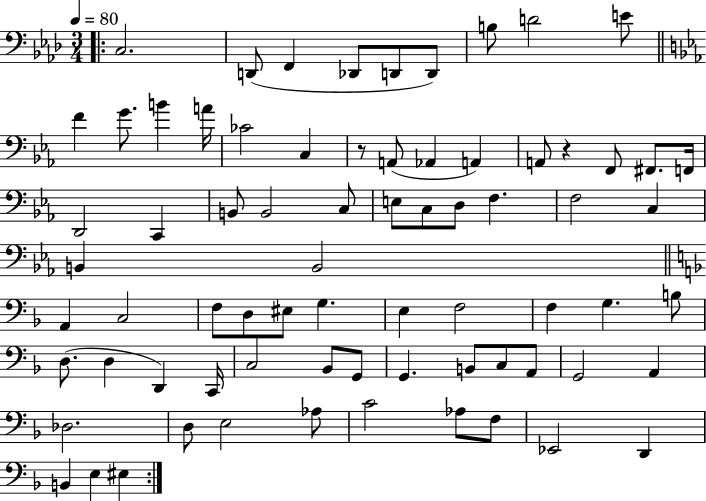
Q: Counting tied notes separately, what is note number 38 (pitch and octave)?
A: F3